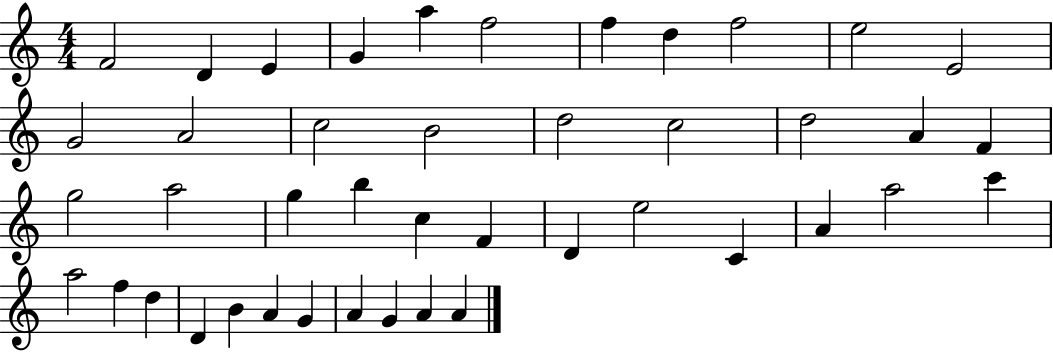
{
  \clef treble
  \numericTimeSignature
  \time 4/4
  \key c \major
  f'2 d'4 e'4 | g'4 a''4 f''2 | f''4 d''4 f''2 | e''2 e'2 | \break g'2 a'2 | c''2 b'2 | d''2 c''2 | d''2 a'4 f'4 | \break g''2 a''2 | g''4 b''4 c''4 f'4 | d'4 e''2 c'4 | a'4 a''2 c'''4 | \break a''2 f''4 d''4 | d'4 b'4 a'4 g'4 | a'4 g'4 a'4 a'4 | \bar "|."
}